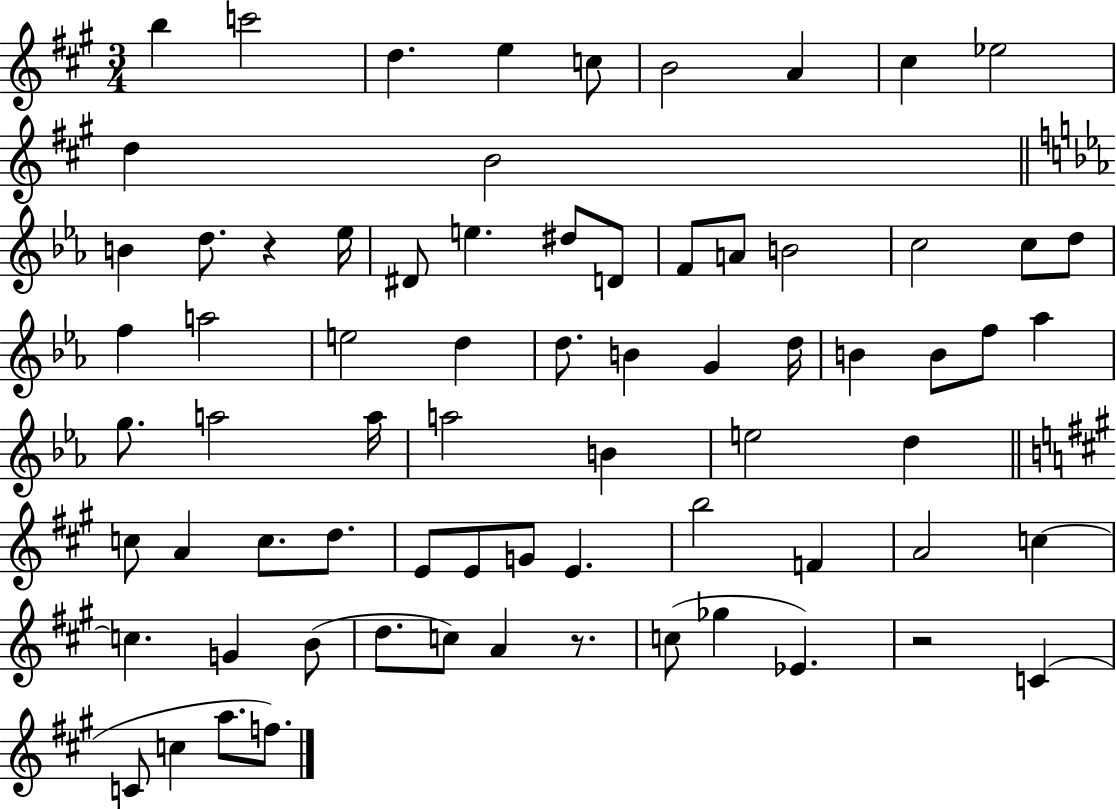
X:1
T:
M:3/4
L:1/8
K:A
b2 =c'4 | d3 e2 =c | B4 A2 | c2 _e4 |
d2 B4 ||
K:Eb
=B2 d3/2 z2 e/2 | ^D =e3 ^d =D | F =A =B4 | c4 c d |
f2 =a4 | =e4 d2 | d3/2 =B2 G2 d/2 | =B2 =B f a2 |
g3/2 =a4 =a/2 | =a4 =B2 | =e4 d2 ||
K:A
=c A2 =c3/2 d3/2 | E E =G E3 | b4 =F2 | A4 =c2- |
=c3 =G2 (B | d3/2 =c) A2 z3/2 | (=c _g2 _E3) | z4 (=C2 |
=C =c2 a3/2 =f3/2) |]